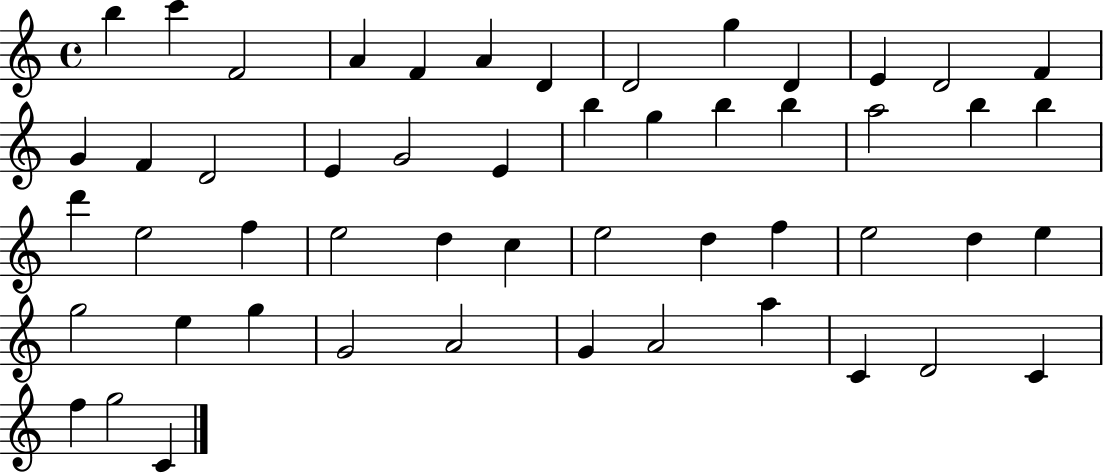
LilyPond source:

{
  \clef treble
  \time 4/4
  \defaultTimeSignature
  \key c \major
  b''4 c'''4 f'2 | a'4 f'4 a'4 d'4 | d'2 g''4 d'4 | e'4 d'2 f'4 | \break g'4 f'4 d'2 | e'4 g'2 e'4 | b''4 g''4 b''4 b''4 | a''2 b''4 b''4 | \break d'''4 e''2 f''4 | e''2 d''4 c''4 | e''2 d''4 f''4 | e''2 d''4 e''4 | \break g''2 e''4 g''4 | g'2 a'2 | g'4 a'2 a''4 | c'4 d'2 c'4 | \break f''4 g''2 c'4 | \bar "|."
}